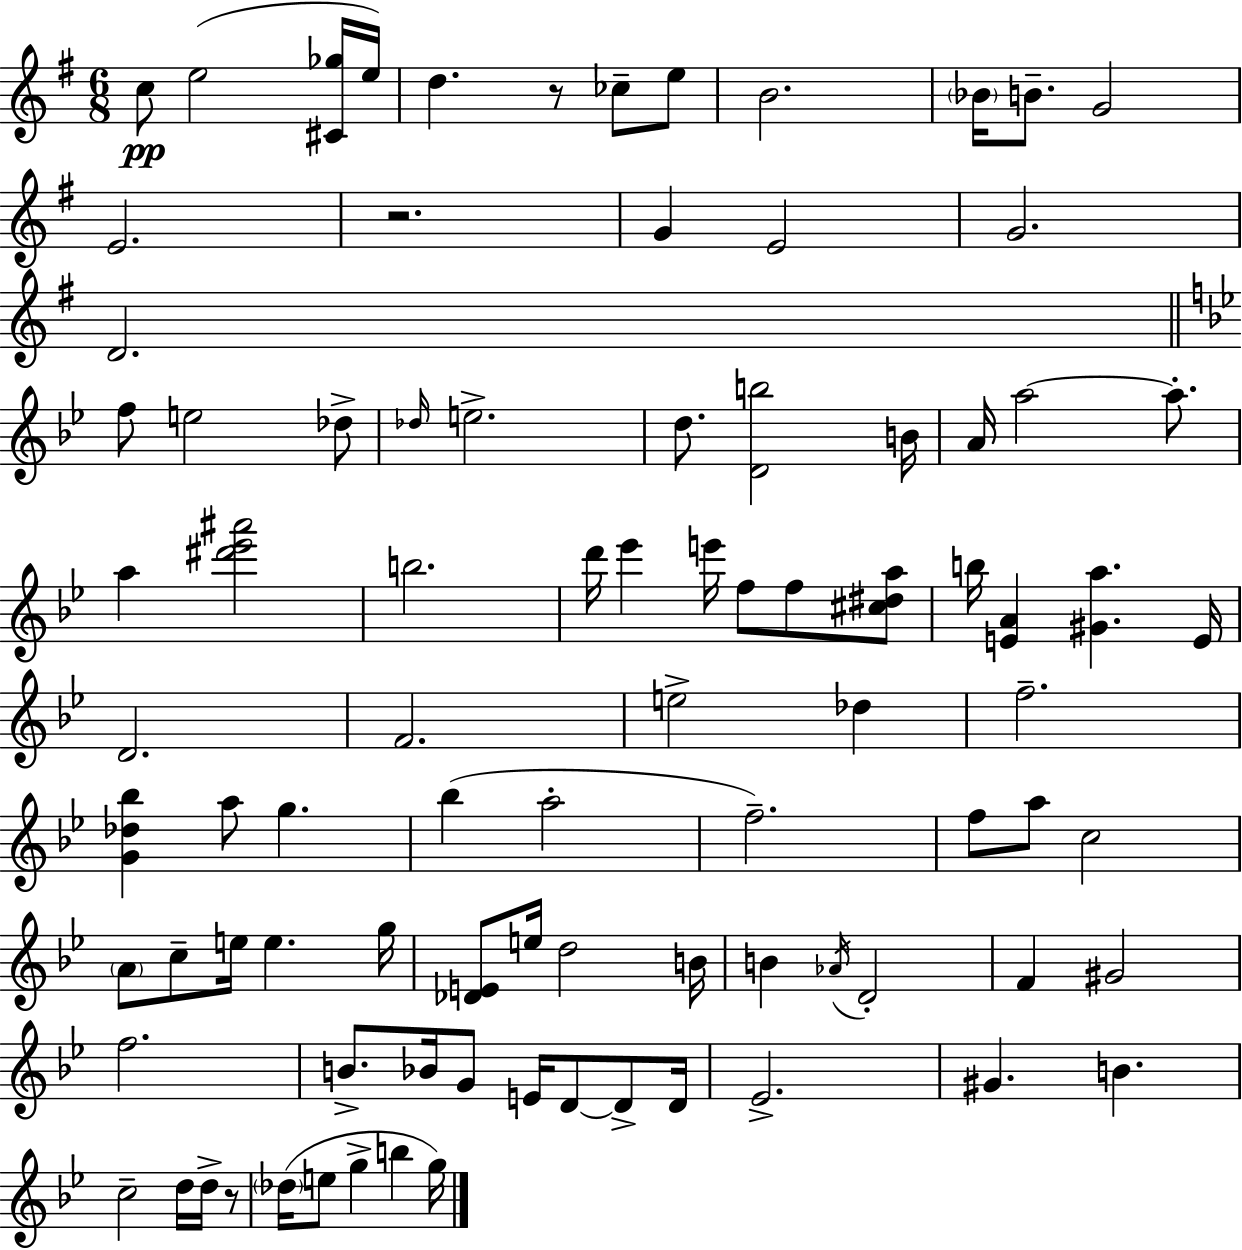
X:1
T:
M:6/8
L:1/8
K:Em
!pp!c (e4 [^C_g]/2 e/2) | d3 z !tenuto!_c e | B6 | _B/2 !tenuto!=B3/2 G4 |
E6 | z6 | G2 E4 | G6 |
D6 ||
K:Bb
f =e4 !accent!_d | {_d/2} !accent!=e6 | d3/2 [D=b]4 =B/2 | A/2 a4- .a3/2 |
a2 [^d'e'^a']4 | =b6 | d'/2 e'2 =e'/2 f f [^c^da] | =b/2 [=EA]2 [^Ga]3 =E/2 |
D6 | F6 | !accent!=e4 _d2 | !tenuto!f6 |
[G_db]2 a g3 | (b2 .a4 | !tenuto!f6) | f a c4 |
A !tenuto!c =e/2 =e3 g/2 | [_D=E] =e/2 =d4 =B/2 | =B2 {/_A/2} .D4 | F2 ^G4 |
f6 | !accent!=B3/2 _B/2 G =E/2 D- !accent!D D/2 | !accent!E6 | ^G3 =B3 |
!tenuto!c4 d/2 !accent!d/2 z | (_d/2 =e !accent!g2 =b2 g/2) |]